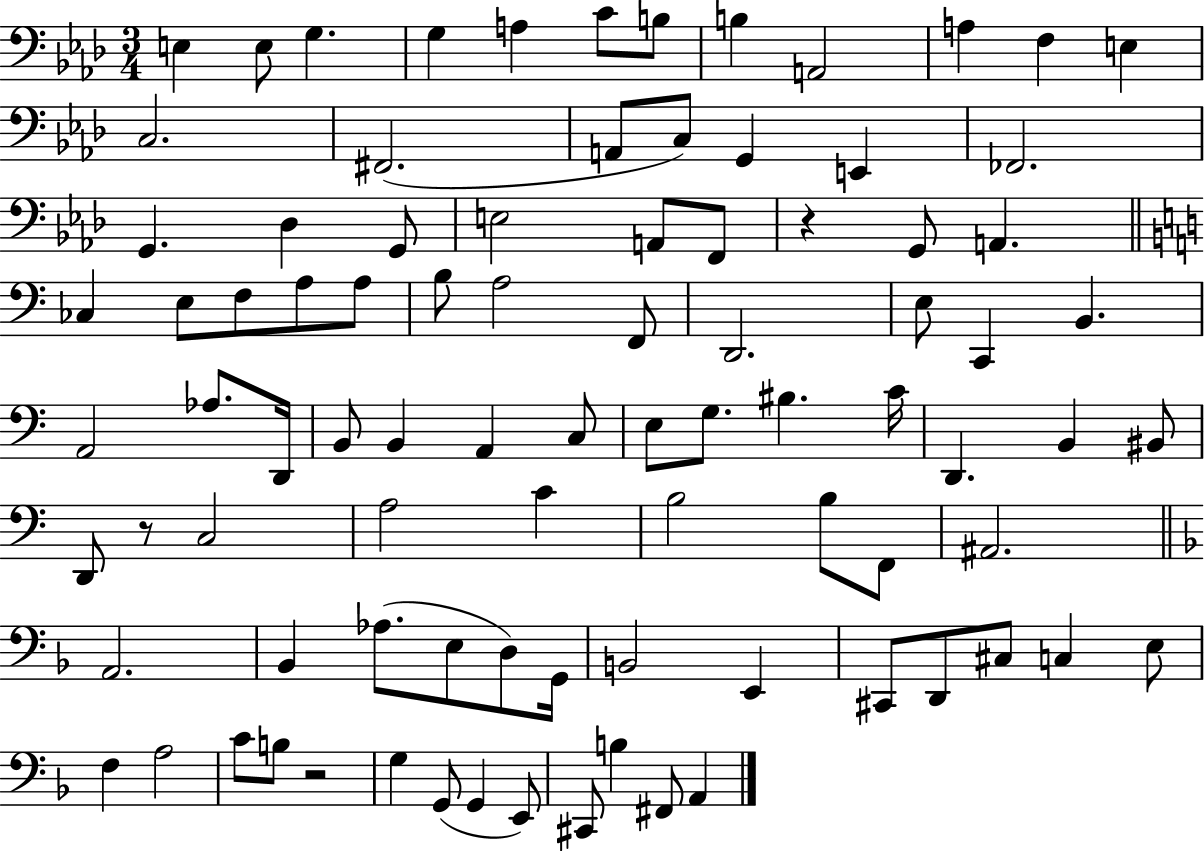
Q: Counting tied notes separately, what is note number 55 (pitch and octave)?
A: C3